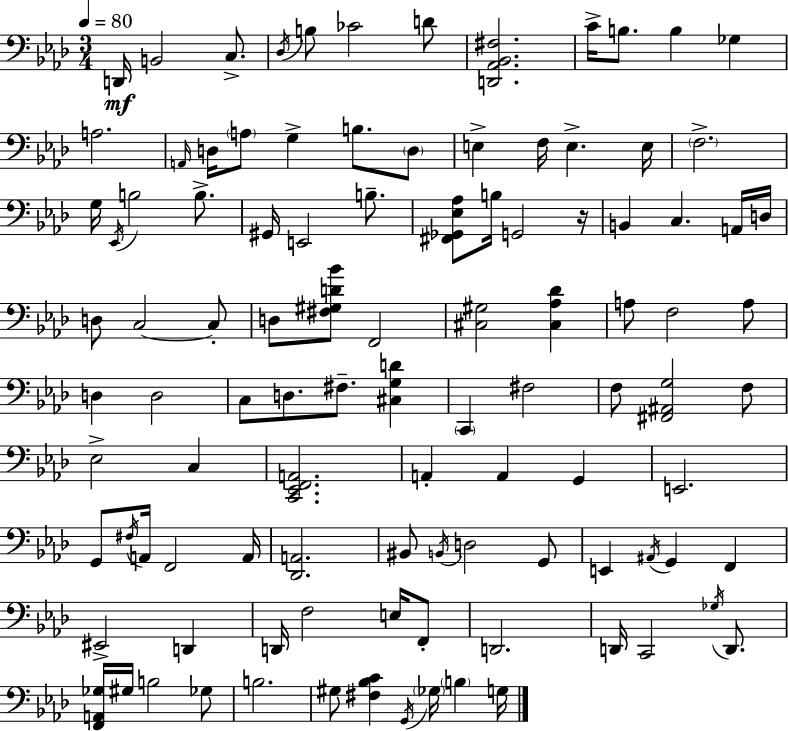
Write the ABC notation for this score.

X:1
T:
M:3/4
L:1/8
Q:1/4=80
K:Fm clef=bass
!mf!=D,,/2 =B,,4 !accent!C,3/2 | {/D,/2} =B, _C4 =D | [=D,,A,,B,,^F,]6 | !accent!C/2 =B,3/2 =B,2 _G,2 |
=A,6 | {=A,,/2} =D,/2 =A, !accent!G,2 =B,3/2 =D, | !accent!=E,2 F,/2 !accent!=E,3 =E,/2 | !accent!F,6 |
G,/2 {/E,,/2} =B,4 !accent!=B,3/2 | ^G,,/2 =E,,4 !tenuto!=B,3/2 | [^F,,_G,,E,A,] =B,/2 =G,,4 z/2 | =B,,2 C,3 =A,,/2 =D,/2 |
=D, C,4- .C, | =D, [^F,^G,=DB] =F,,4 | [^C,^G,]4 [^C,A,D]2 | =A, F,4 =A, |
=D,2 =D,4 | C, =D,3/2 !tenuto!^F,3/2 [^C,G,=D]2 | C,,2 ^F,4 | F, [^F,,^A,,G,]4 =F, |
!accent!E,4 C,2 | [C,,E,,F,,=A,,]6 | .=A,,2 =A,,2 G,,2 | =E,,6 |
G,, {/^F,/2} =A,,/2 =F,,4 =A,,/2 | [D,,=A,,]6 | ^B,, {/=B,,/2} =D,4 G,, | =E,,2 {/^A,,/2} G,,2 F,,2 |
!accent!^E,,4 =D,,2 | =D,,/2 F,4 =E,/2 .F,, | =D,,6 | =D,,/2 C,,4 {/_G,/2} =D,,3/2 |
[F,,=A,,_G,]/2 ^G,/2 =B,4 _G, | =B,6 | ^G, [^F,B,C]2 {/=G,,/2} _G,/2 =B,2 =G,/2 |]